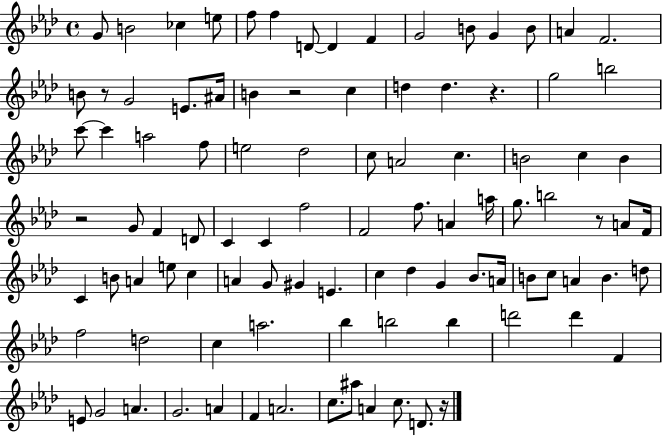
{
  \clef treble
  \time 4/4
  \defaultTimeSignature
  \key aes \major
  g'8 b'2 ces''4 e''8 | f''8 f''4 d'8~ d'4 f'4 | g'2 b'8 g'4 b'8 | a'4 f'2. | \break b'8 r8 g'2 e'8. ais'16 | b'4 r2 c''4 | d''4 d''4. r4. | g''2 b''2 | \break c'''8~ c'''4 a''2 f''8 | e''2 des''2 | c''8 a'2 c''4. | b'2 c''4 b'4 | \break r2 g'8 f'4 d'8 | c'4 c'4 f''2 | f'2 f''8. a'4 a''16 | g''8. b''2 r8 a'8 f'16 | \break c'4 b'8 a'4 e''8 c''4 | a'4 g'8 gis'4 e'4. | c''4 des''4 g'4 bes'8. a'16 | b'8 c''8 a'4 b'4. d''8 | \break f''2 d''2 | c''4 a''2. | bes''4 b''2 b''4 | d'''2 d'''4 f'4 | \break e'8 g'2 a'4. | g'2. a'4 | f'4 a'2. | c''8. ais''8 a'4 c''8. d'8. r16 | \break \bar "|."
}